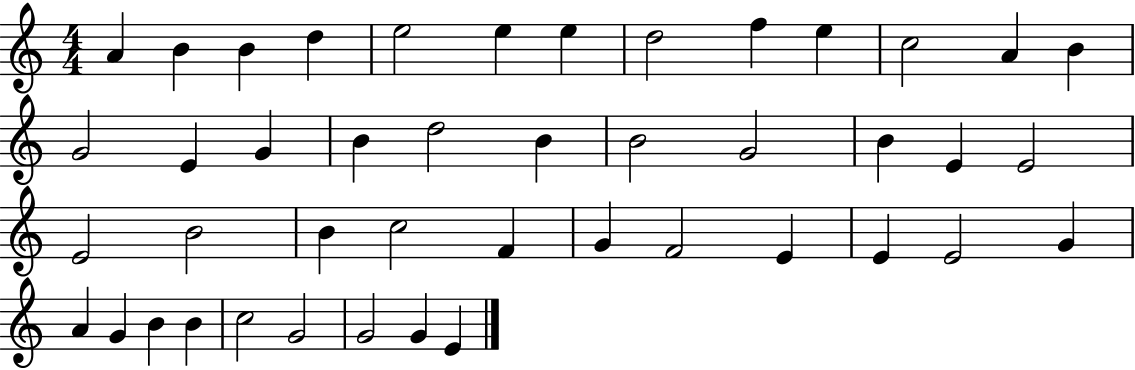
X:1
T:
M:4/4
L:1/8
K:C
A2 B2 B2 d2 | e4 e2 e2 | d4 f2 e2 | c4 A2 B2 |
G4 E2 G2 | B2 d4 B2 | B4 G4 | B2 E2 E4 |
E4 B4 | B2 c4 F2 | G2 F4 E2 | E2 E4 G2 |
A2 G2 B2 B2 | c4 G4 | G4 G2 E2 |]